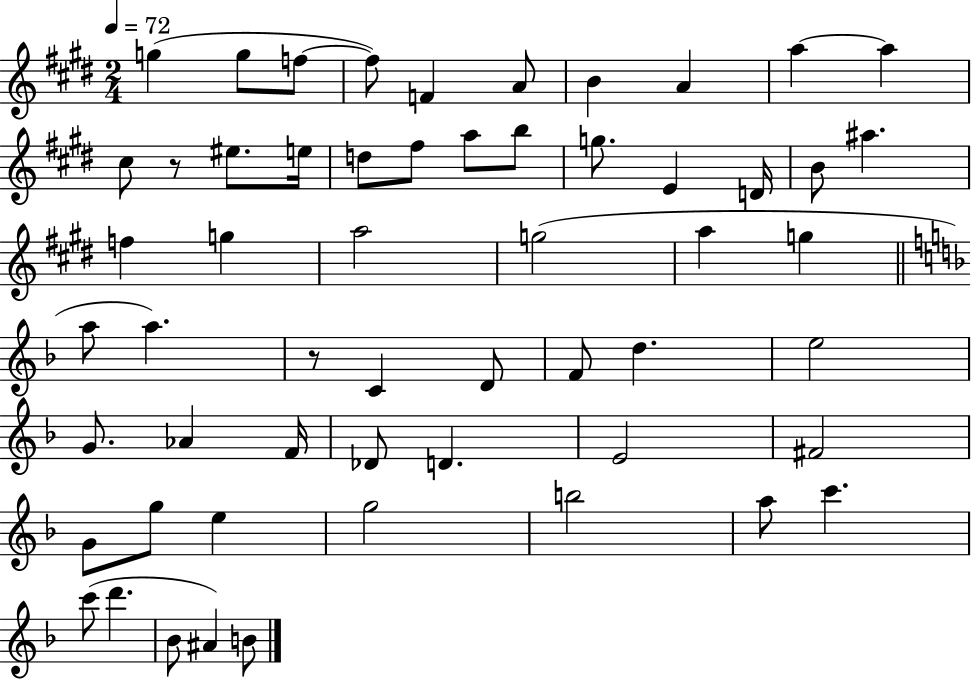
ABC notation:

X:1
T:
M:2/4
L:1/8
Q:1/4=72
K:E
(=g2 =g =f- | =f) =F2 A | B2 A2 | a2- a2 |
c z ^e3/2 =e/2 | =d f a b | =g3/2 E2 =D/2 | B ^a3 |
=f2 =g2 | a4 | (=g4 | a2 =g2 ||
K:Dm
a a3) | z C2 D | F d3 | e4 |
G3/2 _A2 F/2 | _D =D3 | E4 | ^F4 |
G g e2 | g4 | =b4 | a c'3 |
(c' d'3 | B ^A2) =B |]